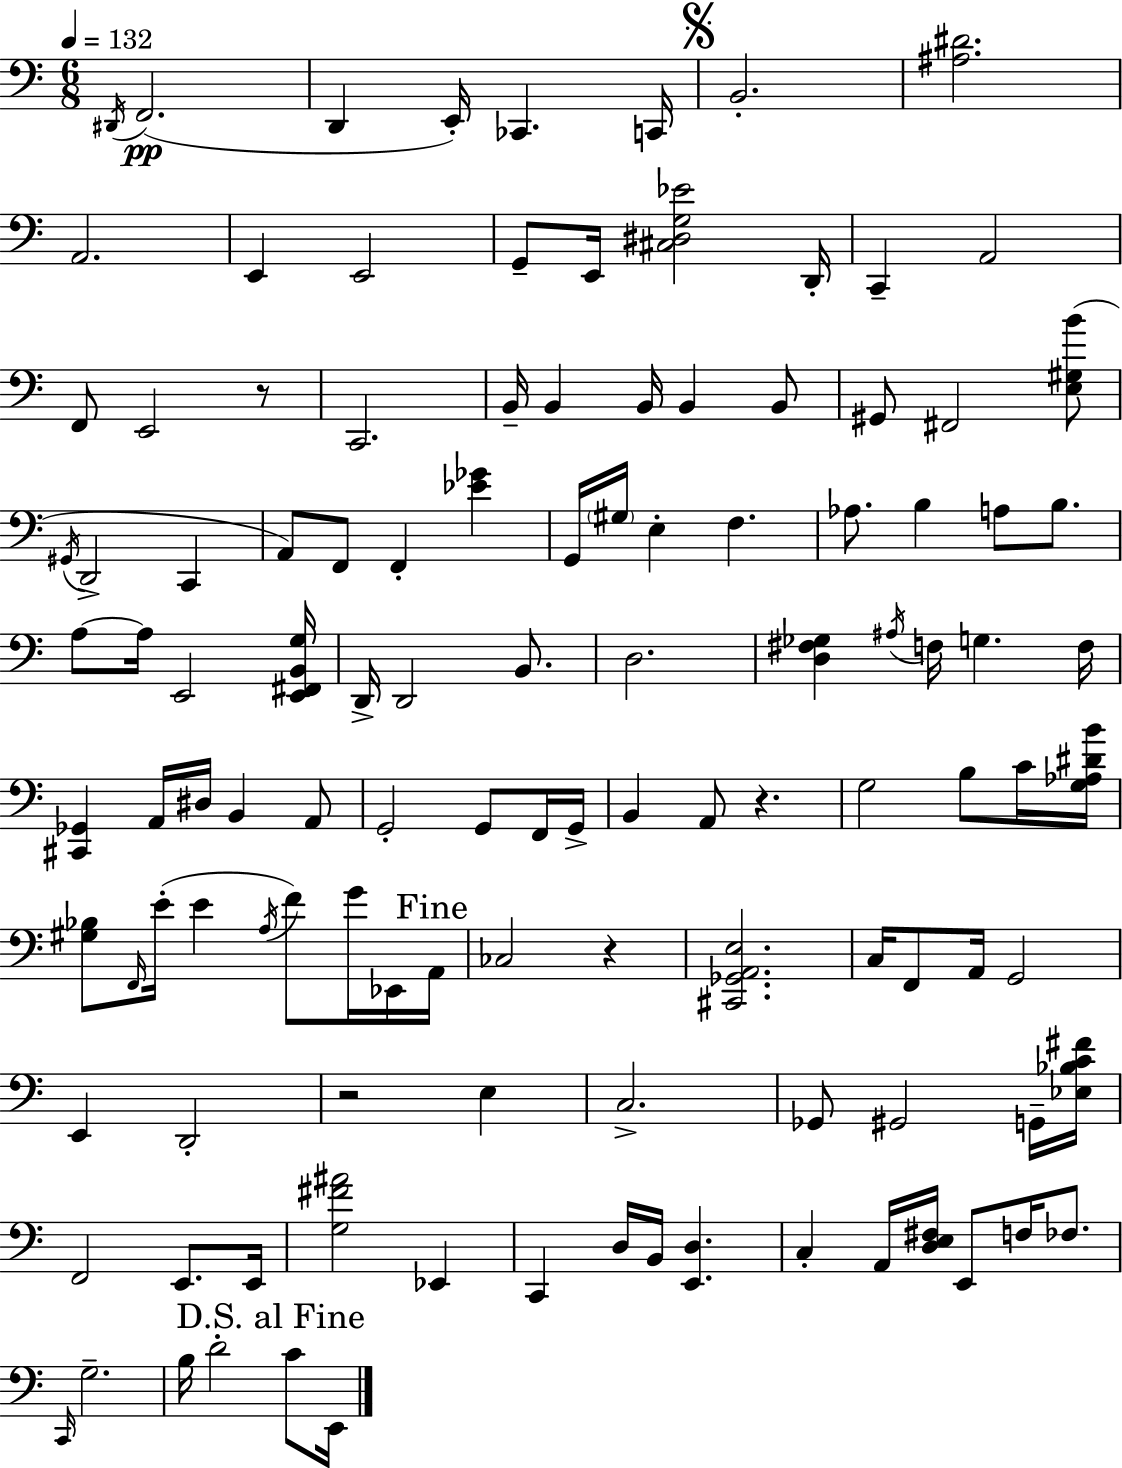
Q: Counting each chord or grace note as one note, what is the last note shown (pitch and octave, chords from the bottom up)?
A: E2